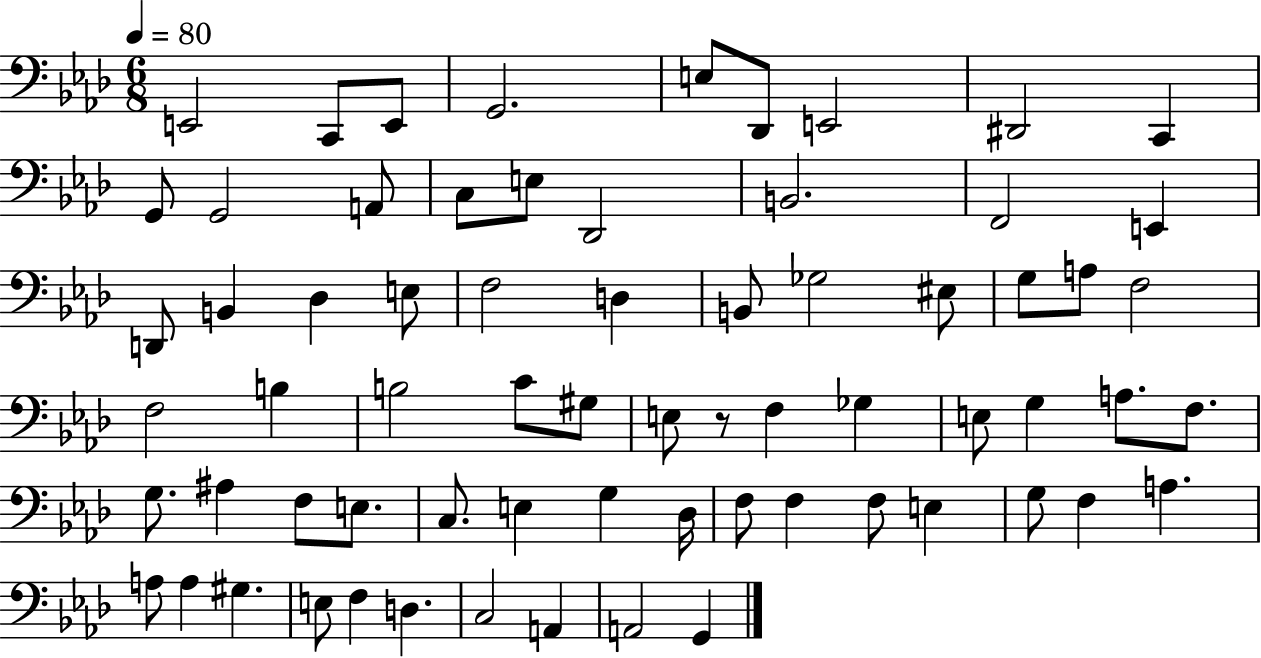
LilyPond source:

{
  \clef bass
  \numericTimeSignature
  \time 6/8
  \key aes \major
  \tempo 4 = 80
  e,2 c,8 e,8 | g,2. | e8 des,8 e,2 | dis,2 c,4 | \break g,8 g,2 a,8 | c8 e8 des,2 | b,2. | f,2 e,4 | \break d,8 b,4 des4 e8 | f2 d4 | b,8 ges2 eis8 | g8 a8 f2 | \break f2 b4 | b2 c'8 gis8 | e8 r8 f4 ges4 | e8 g4 a8. f8. | \break g8. ais4 f8 e8. | c8. e4 g4 des16 | f8 f4 f8 e4 | g8 f4 a4. | \break a8 a4 gis4. | e8 f4 d4. | c2 a,4 | a,2 g,4 | \break \bar "|."
}